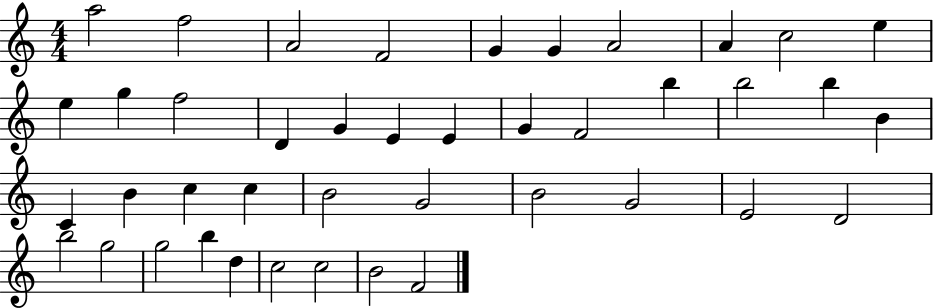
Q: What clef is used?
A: treble